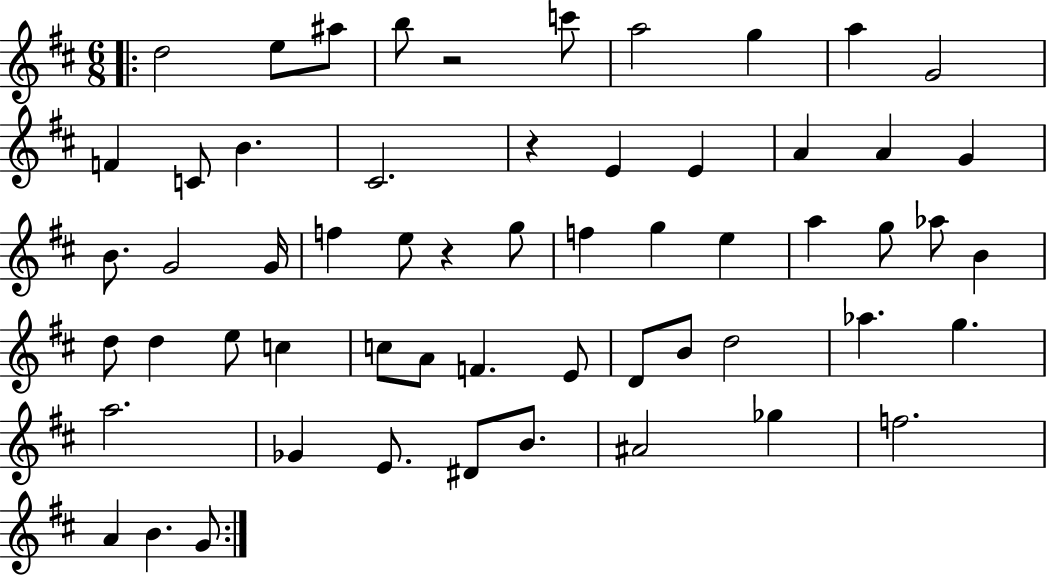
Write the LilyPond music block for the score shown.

{
  \clef treble
  \numericTimeSignature
  \time 6/8
  \key d \major
  \repeat volta 2 { \bar ".|:" d''2 e''8 ais''8 | b''8 r2 c'''8 | a''2 g''4 | a''4 g'2 | \break f'4 c'8 b'4. | cis'2. | r4 e'4 e'4 | a'4 a'4 g'4 | \break b'8. g'2 g'16 | f''4 e''8 r4 g''8 | f''4 g''4 e''4 | a''4 g''8 aes''8 b'4 | \break d''8 d''4 e''8 c''4 | c''8 a'8 f'4. e'8 | d'8 b'8 d''2 | aes''4. g''4. | \break a''2. | ges'4 e'8. dis'8 b'8. | ais'2 ges''4 | f''2. | \break a'4 b'4. g'8 | }
}